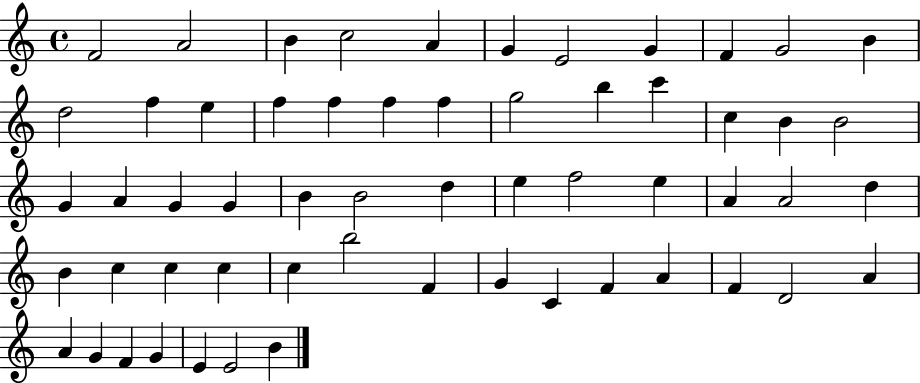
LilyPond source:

{
  \clef treble
  \time 4/4
  \defaultTimeSignature
  \key c \major
  f'2 a'2 | b'4 c''2 a'4 | g'4 e'2 g'4 | f'4 g'2 b'4 | \break d''2 f''4 e''4 | f''4 f''4 f''4 f''4 | g''2 b''4 c'''4 | c''4 b'4 b'2 | \break g'4 a'4 g'4 g'4 | b'4 b'2 d''4 | e''4 f''2 e''4 | a'4 a'2 d''4 | \break b'4 c''4 c''4 c''4 | c''4 b''2 f'4 | g'4 c'4 f'4 a'4 | f'4 d'2 a'4 | \break a'4 g'4 f'4 g'4 | e'4 e'2 b'4 | \bar "|."
}